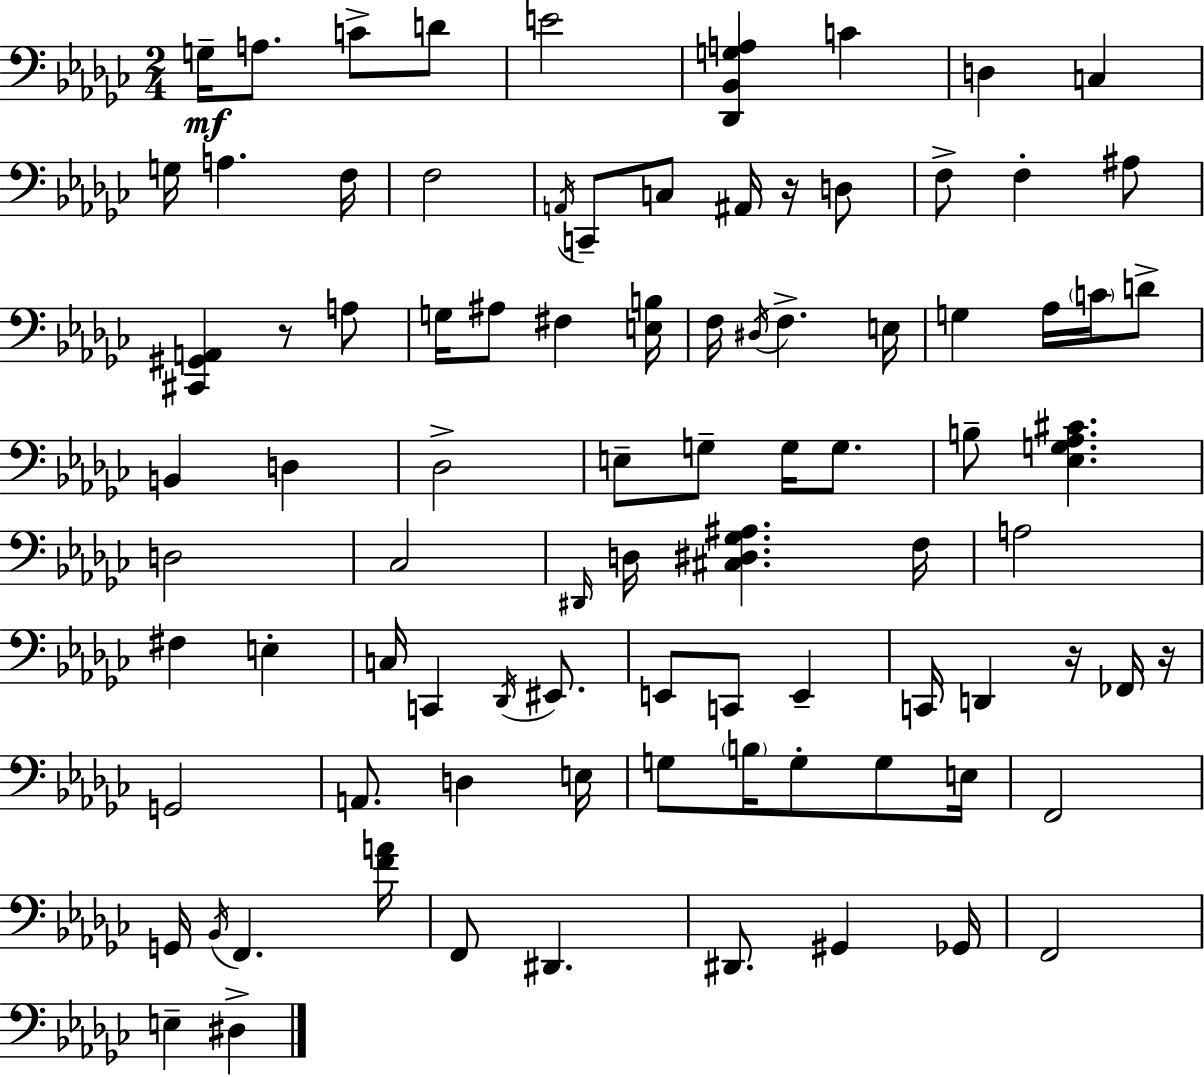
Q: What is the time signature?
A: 2/4